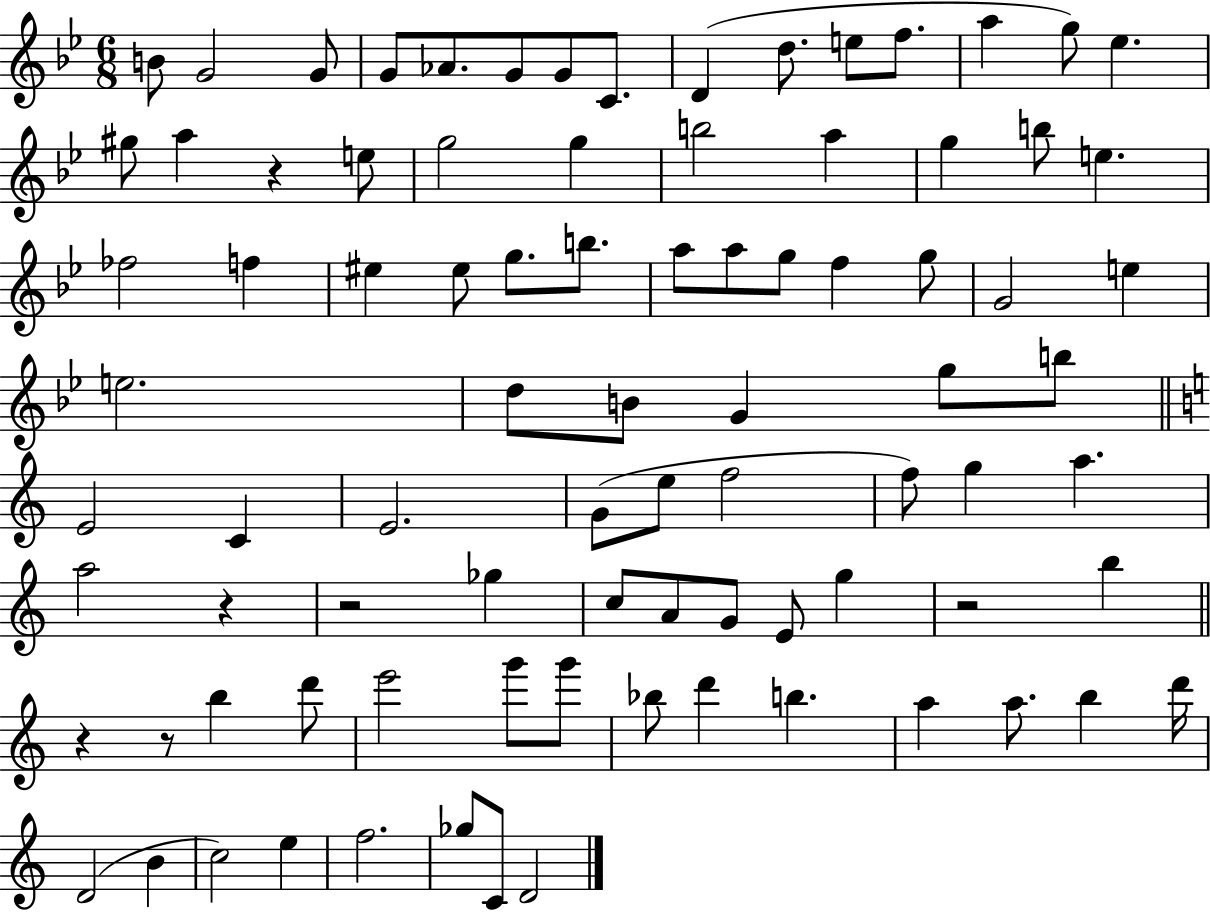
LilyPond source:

{
  \clef treble
  \numericTimeSignature
  \time 6/8
  \key bes \major
  b'8 g'2 g'8 | g'8 aes'8. g'8 g'8 c'8. | d'4( d''8. e''8 f''8. | a''4 g''8) ees''4. | \break gis''8 a''4 r4 e''8 | g''2 g''4 | b''2 a''4 | g''4 b''8 e''4. | \break fes''2 f''4 | eis''4 eis''8 g''8. b''8. | a''8 a''8 g''8 f''4 g''8 | g'2 e''4 | \break e''2. | d''8 b'8 g'4 g''8 b''8 | \bar "||" \break \key a \minor e'2 c'4 | e'2. | g'8( e''8 f''2 | f''8) g''4 a''4. | \break a''2 r4 | r2 ges''4 | c''8 a'8 g'8 e'8 g''4 | r2 b''4 | \break \bar "||" \break \key a \minor r4 r8 b''4 d'''8 | e'''2 g'''8 g'''8 | bes''8 d'''4 b''4. | a''4 a''8. b''4 d'''16 | \break d'2( b'4 | c''2) e''4 | f''2. | ges''8 c'8 d'2 | \break \bar "|."
}